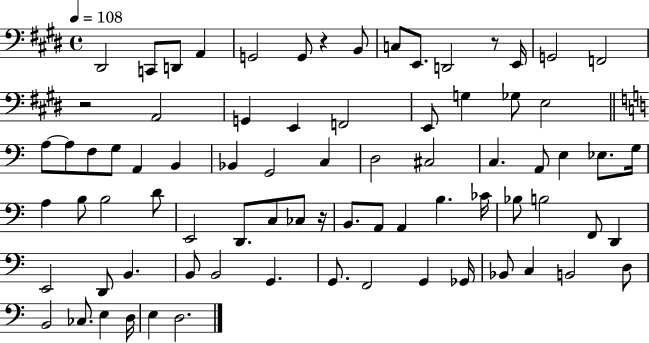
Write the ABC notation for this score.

X:1
T:
M:C
L:1/8
Q:1/4=108
K:E clef=bass
D,,4 =C,, =D,, A,,2 | =G,,4 =G,, z2 B,, | =C, E,,3/2 =D,,4 z E,,/2 | =G,,4 =F,,4 |
z4 A,,4 | =G,,2 E,,2 =F,,4 | E,, =G,2 _G, E,4 ||
K:C clef=bass
A,- A, F, G, A,,2 B,,2 | _B,,2 G,,4 C,2 | D,4 ^C,4 | C,3 A,, E,2 _E,3/2 G,/2 |
A,2 B, B,4 D | E,,4 D,,3/2 C, _C, z/2 | B,,3/2 A,, A,,2 B,3 _C/2 | _B, =B,4 F,, D,,2 |
E,,4 D,, B,,3 | B,, B,,4 G,,3 | G,,3/2 F,,4 G,,2 _G,,/2 | _B,, C,2 =B,,4 D, |
B,,4 _C,3/2 E,2 D,/2 | E,2 D,6 |]